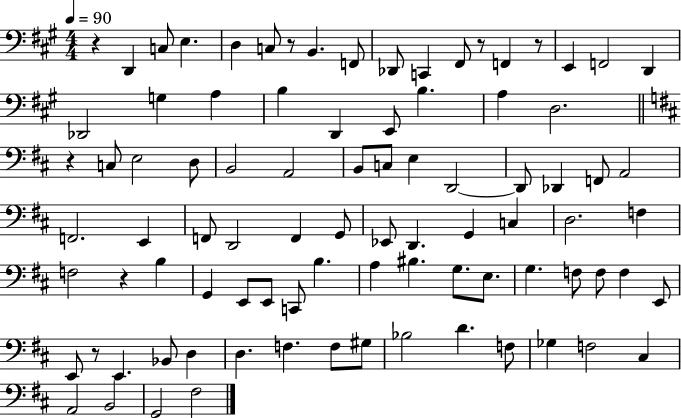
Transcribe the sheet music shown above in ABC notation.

X:1
T:
M:4/4
L:1/8
Q:1/4=90
K:A clef=bass
z2 D,,2 =C, E,3 | D,2 =C, z B,,3 =F,, | _D,, =C,,2 F,, z =F,,2 z | E,,2 =F,,4 D,,2 |
_D,,4 =G,2 A,2 | B,2 D,,2 E,, B,3 | A,2 D,6 ||
K:D clef=bass
z2 =C, E,4 D, | B,,4 A,,4 | B,, =C, E,2 D,,4- | D,, _D,,2 =F,, A,,4 |
=F,,6 E,,2 | =F,, D,,4 =F,,2 G,, | _E,, D,,3 G,,2 =C,2 | D,6 =F,2 |
=F,4 z2 B,2 | G,,2 E,, E,, =C,, B,3 | A,2 ^B,3 G,3/2 E,3/2 | G,3 =F, =F, =F,2 E,, |
E,, z E,,3 _B,, D,2 | D,3 =F,3 =F, ^G, | _B,4 D3 =F, | _G,2 =F,4 C,2 |
A,,4 B,,4 | G,,4 F,4 |]